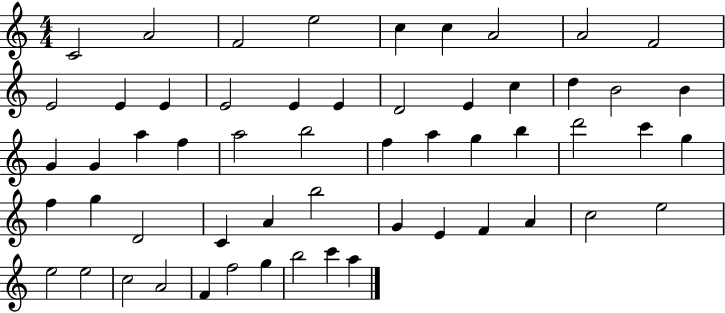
{
  \clef treble
  \numericTimeSignature
  \time 4/4
  \key c \major
  c'2 a'2 | f'2 e''2 | c''4 c''4 a'2 | a'2 f'2 | \break e'2 e'4 e'4 | e'2 e'4 e'4 | d'2 e'4 c''4 | d''4 b'2 b'4 | \break g'4 g'4 a''4 f''4 | a''2 b''2 | f''4 a''4 g''4 b''4 | d'''2 c'''4 g''4 | \break f''4 g''4 d'2 | c'4 a'4 b''2 | g'4 e'4 f'4 a'4 | c''2 e''2 | \break e''2 e''2 | c''2 a'2 | f'4 f''2 g''4 | b''2 c'''4 a''4 | \break \bar "|."
}